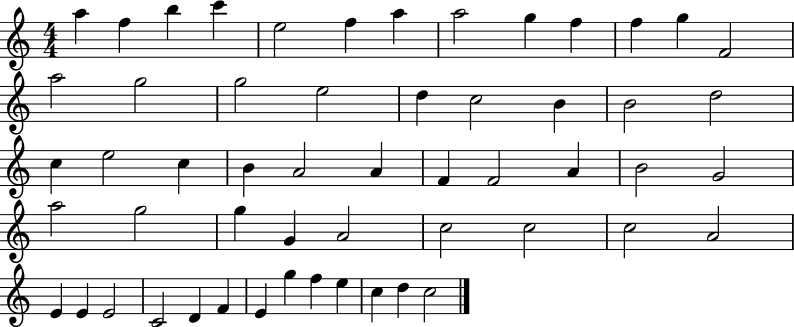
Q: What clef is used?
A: treble